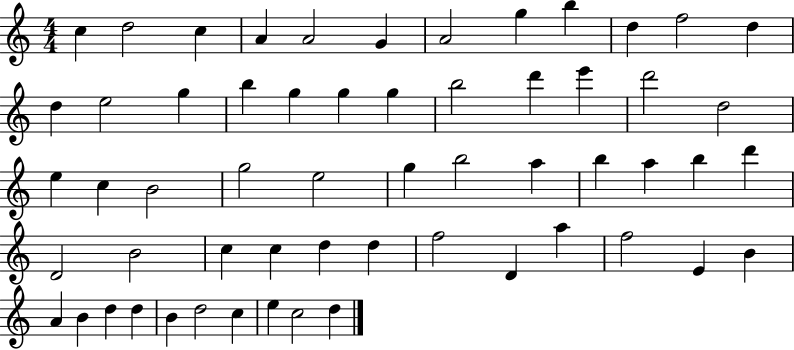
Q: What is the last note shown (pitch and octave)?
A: D5